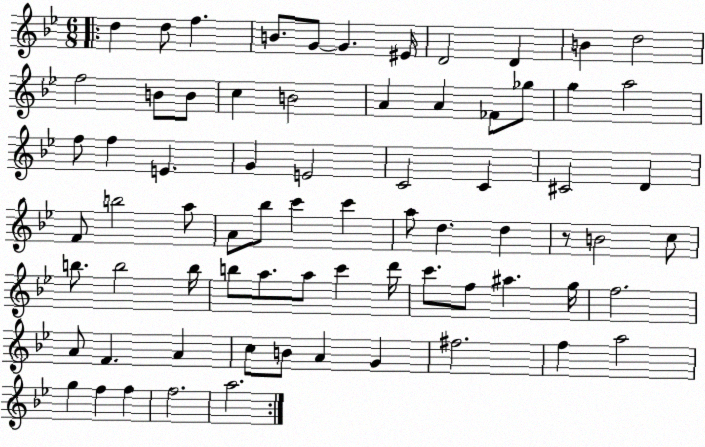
X:1
T:
M:6/8
L:1/8
K:Bb
|: d2 d f3 | =B3/2 G- G3 ^E/2 | D4 D2 | =B2 d4 |
f4 =B =B | c2 =B4 | A2 A2 _F _g | g2 a4 |
f f2 =E3 | G2 =E4 | C4 C2 | ^C4 D2 |
F =b4 a | A b c'2 c'2 | a d3 d2 | z =B4 c |
=b3/2 =b4 =b/2 | =b a3/2 a c'2 d'/2 | c'3/2 f ^a3 g/2 | f6 |
A F3 A2 | c =B A2 G2 | ^f6 | f2 a4 |
g2 f2 f2 | f6 | a6 :|